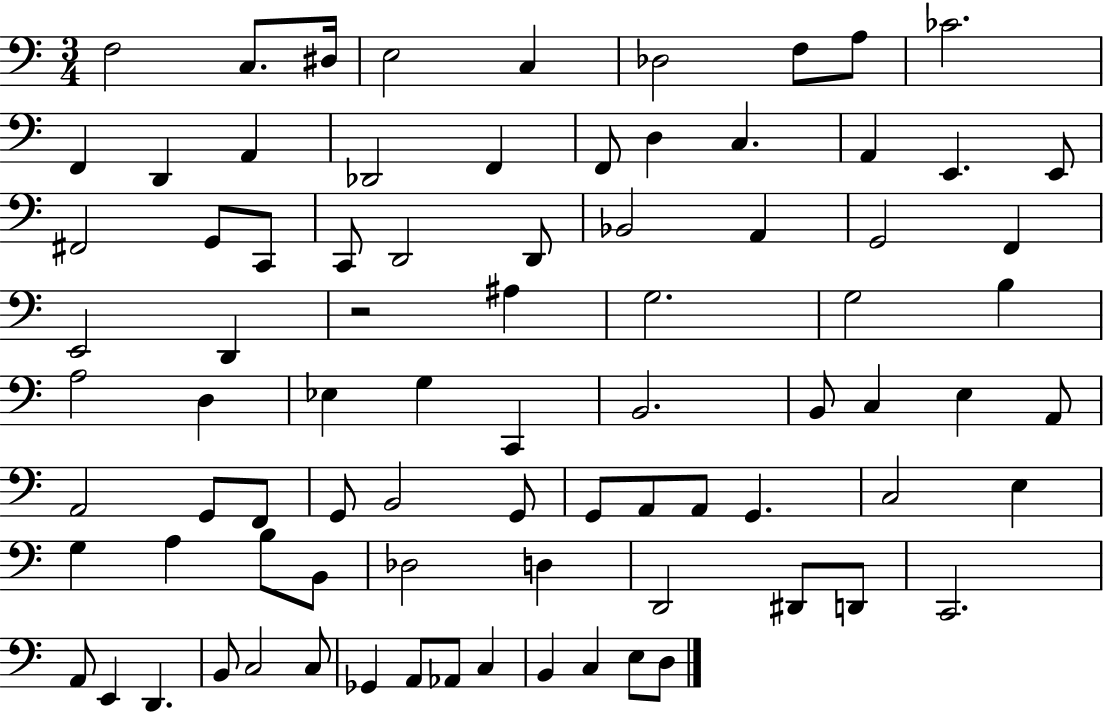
X:1
T:
M:3/4
L:1/8
K:C clef=bass
F,4 C,3/2 ^D,/2 | E,4 C,2 | _D,4 F, A, | _C6 |
F,,2 D,,2 A,,2 | _D,,4 F,,2 | F,, D,2 C,3 | A,,2 E,,3 E,, |
^F,,4 G,, C,, | C,, D,,4 D,, | _B,,4 A,,2 | G,,4 F,,2 |
E,,4 D,,2 | z4 ^A,2 | G,6 | G,4 B,2 |
A,4 D,2 | _E,2 G,2 C,,2 | B,,6 | B,, C,2 E,2 A,, |
A,,4 G,, F,, | G,, B,,4 G,, | G,, A,, A,, G,,3 | C,4 E,2 |
G,2 A,2 B, B,, | _D,4 =D,2 | D,,4 ^D,, =D,, | C,,6 |
A,, E,,2 D,,3 | B,, C,4 C, | _G,,2 A,, _A,, C,2 | B,,2 C,2 E, D, |]